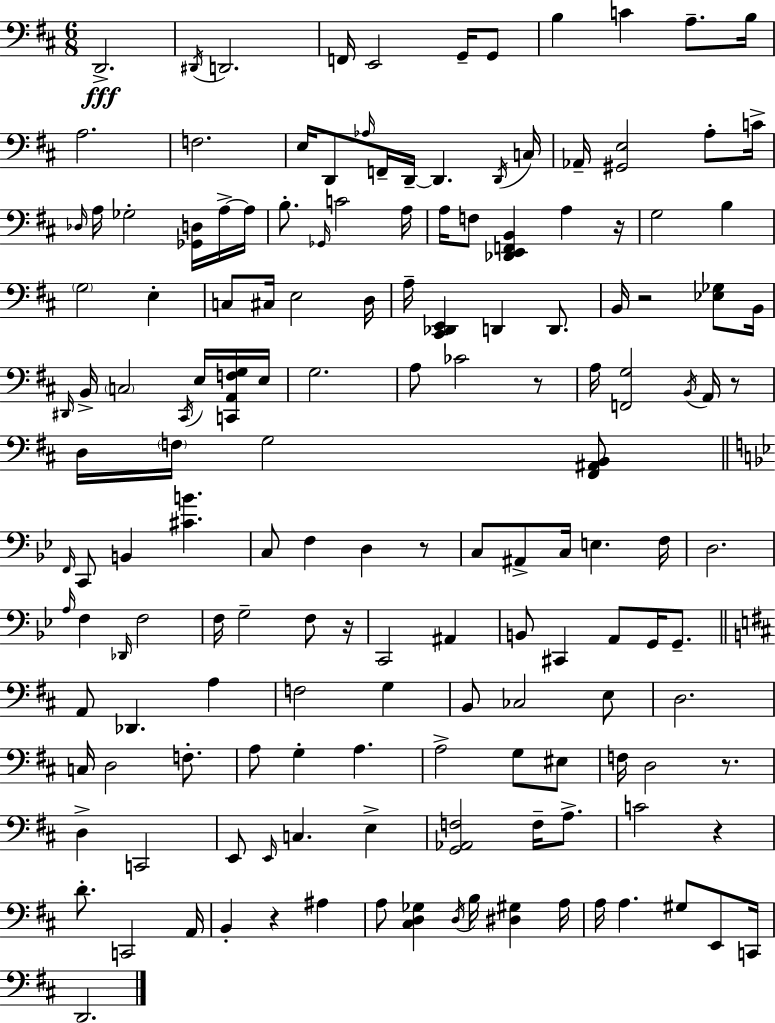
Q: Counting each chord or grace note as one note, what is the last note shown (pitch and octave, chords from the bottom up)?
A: D2